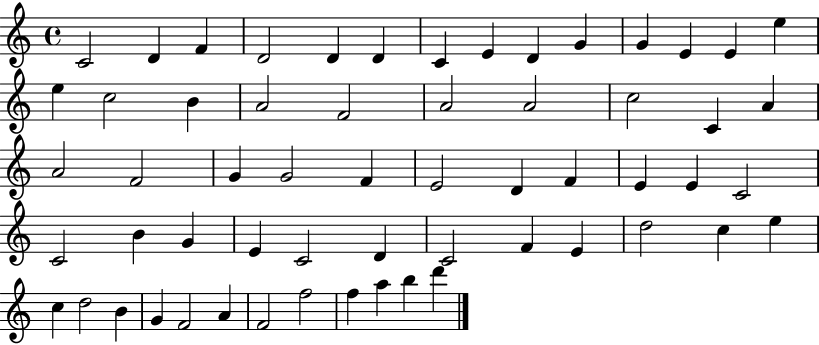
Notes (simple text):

C4/h D4/q F4/q D4/h D4/q D4/q C4/q E4/q D4/q G4/q G4/q E4/q E4/q E5/q E5/q C5/h B4/q A4/h F4/h A4/h A4/h C5/h C4/q A4/q A4/h F4/h G4/q G4/h F4/q E4/h D4/q F4/q E4/q E4/q C4/h C4/h B4/q G4/q E4/q C4/h D4/q C4/h F4/q E4/q D5/h C5/q E5/q C5/q D5/h B4/q G4/q F4/h A4/q F4/h F5/h F5/q A5/q B5/q D6/q